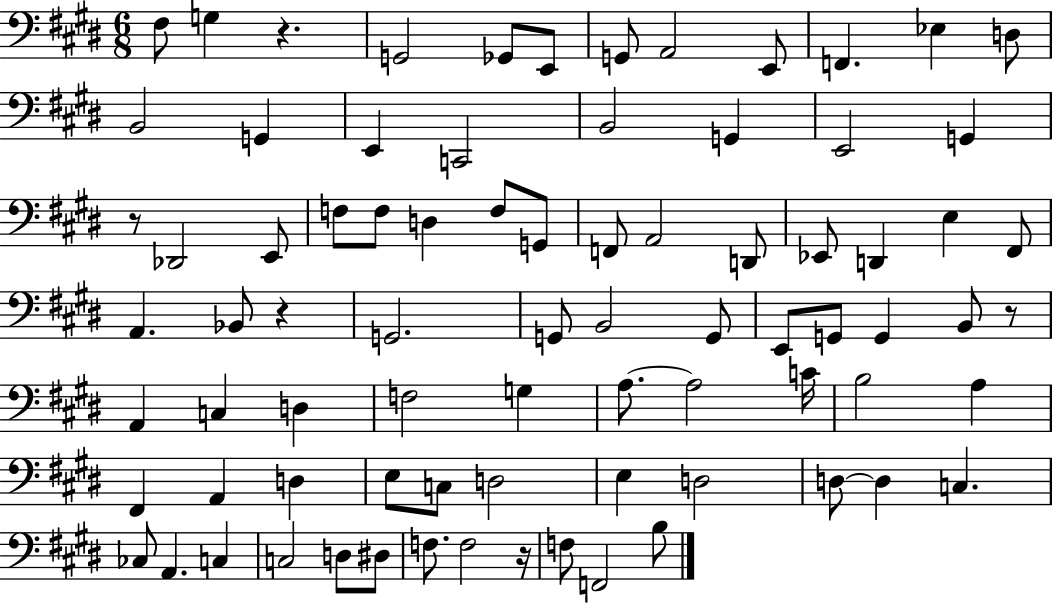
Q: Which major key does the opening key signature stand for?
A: E major